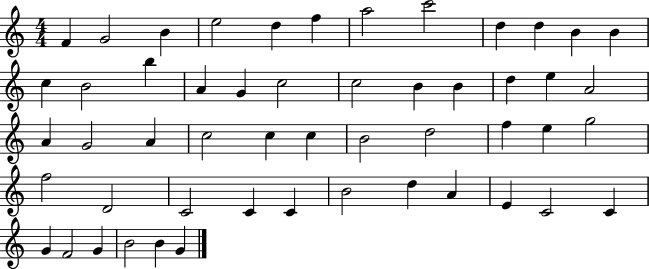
{
  \clef treble
  \numericTimeSignature
  \time 4/4
  \key c \major
  f'4 g'2 b'4 | e''2 d''4 f''4 | a''2 c'''2 | d''4 d''4 b'4 b'4 | \break c''4 b'2 b''4 | a'4 g'4 c''2 | c''2 b'4 b'4 | d''4 e''4 a'2 | \break a'4 g'2 a'4 | c''2 c''4 c''4 | b'2 d''2 | f''4 e''4 g''2 | \break f''2 d'2 | c'2 c'4 c'4 | b'2 d''4 a'4 | e'4 c'2 c'4 | \break g'4 f'2 g'4 | b'2 b'4 g'4 | \bar "|."
}